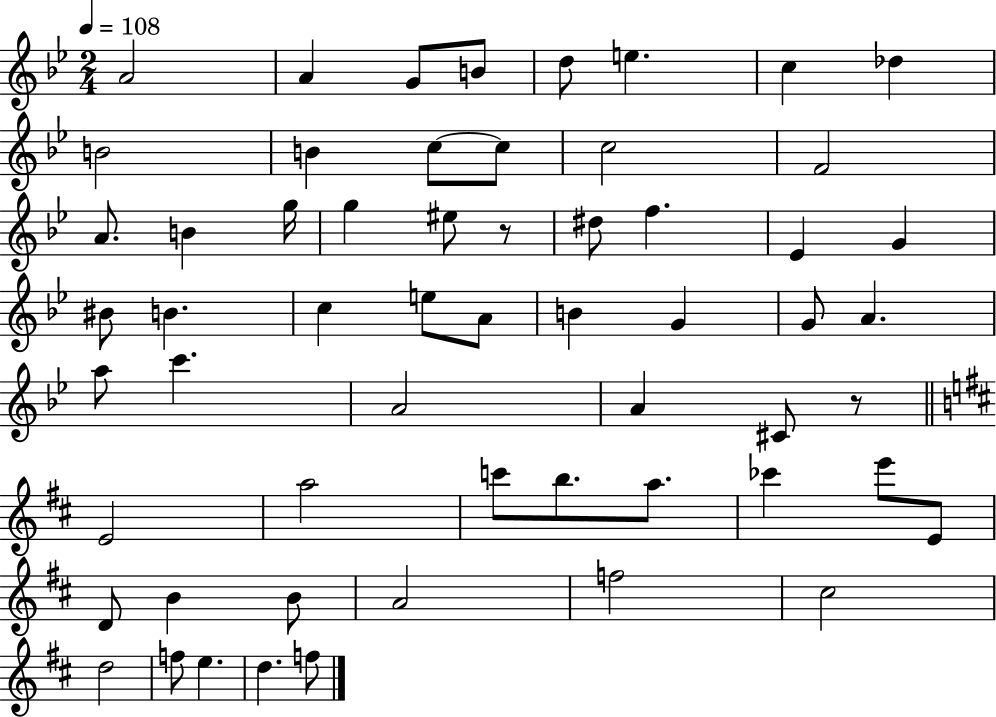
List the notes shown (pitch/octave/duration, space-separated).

A4/h A4/q G4/e B4/e D5/e E5/q. C5/q Db5/q B4/h B4/q C5/e C5/e C5/h F4/h A4/e. B4/q G5/s G5/q E#5/e R/e D#5/e F5/q. Eb4/q G4/q B#4/e B4/q. C5/q E5/e A4/e B4/q G4/q G4/e A4/q. A5/e C6/q. A4/h A4/q C#4/e R/e E4/h A5/h C6/e B5/e. A5/e. Cb6/q E6/e E4/e D4/e B4/q B4/e A4/h F5/h C#5/h D5/h F5/e E5/q. D5/q. F5/e